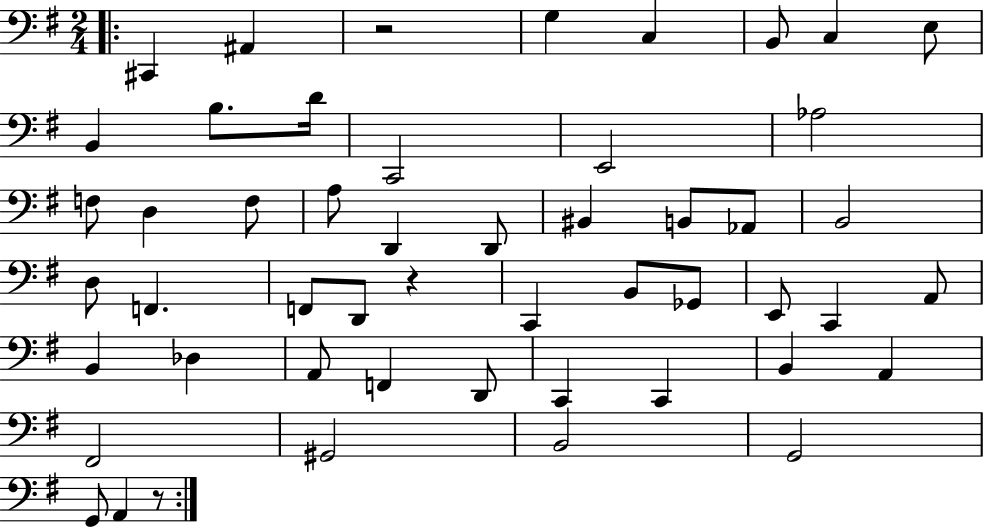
X:1
T:
M:2/4
L:1/8
K:G clef=bass
|: ^C,,2 ^A,,2 | z4 | G,2 C,2 | B,, C,2 E, |
B,,2 B,3/2 D/2 | C,,4 | E,,4 | _A,4 |
=F, D,2 =F, | A, D,,2 D,, | ^B,,2 =B,, _A,, | B,,4 |
D, =F,,3 | =F,, D,, z2 | C,,2 B,, _G,, | E,, C,,2 A,, |
B,,2 _D,2 | A,, =F,,2 D,, | C,,2 C,,2 | B,,2 A,,2 |
F,,4 | ^G,,4 | B,,4 | G,,4 |
G,, A,,2 z :|